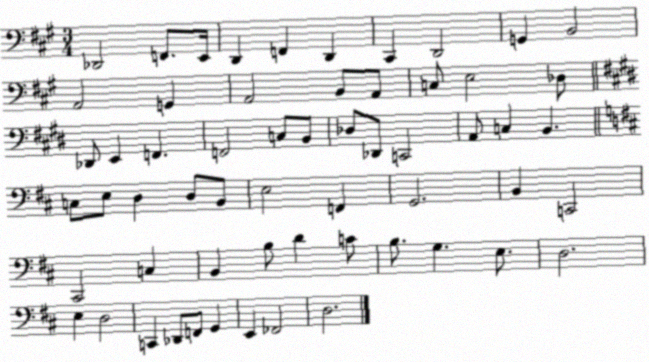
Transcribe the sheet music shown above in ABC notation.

X:1
T:
M:3/4
L:1/8
K:A clef=bass
_D,,4 =F,,3/2 E,,/2 | D,,2 =F,,2 D,,2 | C,,2 D,,4 | =G,,2 B,,4 |
A,,4 =G,,2 | A,,4 B,, A,, | =C, E,4 _D, ||
K:E clef=bass
_D,, E,,2 =F,,3 | =F,,4 =C, B,, | _D, _D,, =C,,4 | A,, =C,2 B,,3 ||
K:Bm clef=bass
=C, E, D,2 D, B,, | E,4 =F,,2 | G,,6 | B,,2 =C,,4 |
C,,4 =C,2 | B,,2 B, D2 =C | B,3/2 G,3 E,3/2 | D,6 |
E,2 D,4 | =C,,2 _D,, =F,, G,,2 | E,,2 _F,,4 | D,6 |]